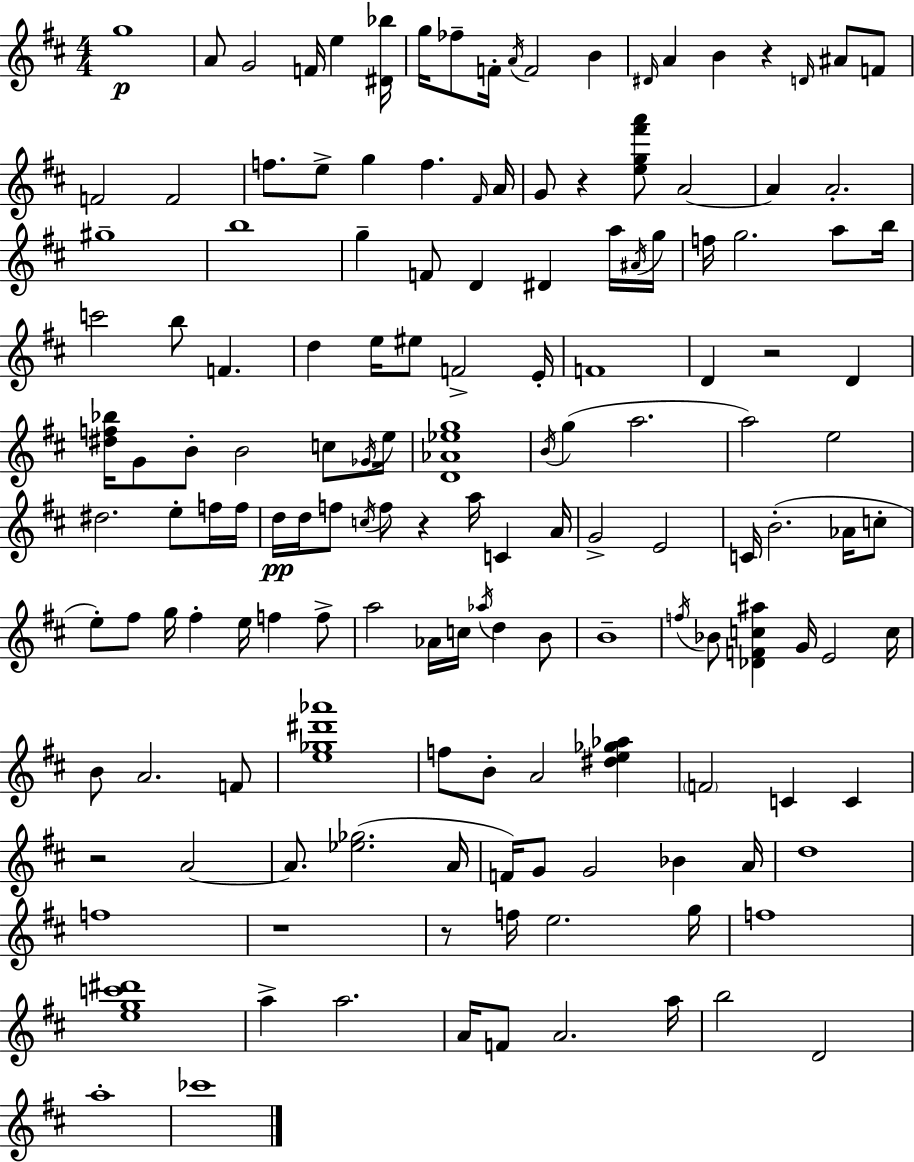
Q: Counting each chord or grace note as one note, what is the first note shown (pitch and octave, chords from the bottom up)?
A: G5